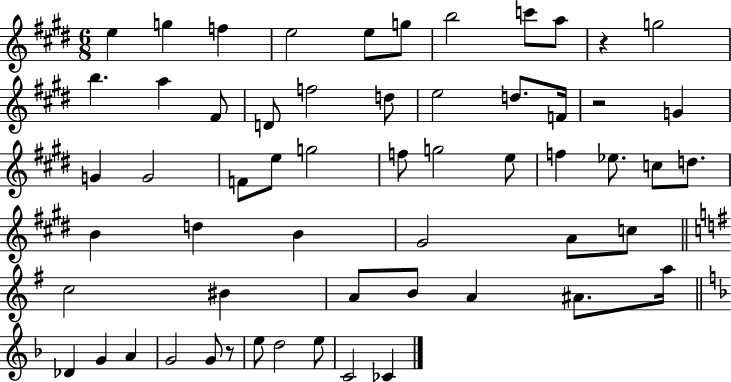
{
  \clef treble
  \numericTimeSignature
  \time 6/8
  \key e \major
  e''4 g''4 f''4 | e''2 e''8 g''8 | b''2 c'''8 a''8 | r4 g''2 | \break b''4. a''4 fis'8 | d'8 f''2 d''8 | e''2 d''8. f'16 | r2 g'4 | \break g'4 g'2 | f'8 e''8 g''2 | f''8 g''2 e''8 | f''4 ees''8. c''8 d''8. | \break b'4 d''4 b'4 | gis'2 a'8 c''8 | \bar "||" \break \key g \major c''2 bis'4 | a'8 b'8 a'4 ais'8. a''16 | \bar "||" \break \key d \minor des'4 g'4 a'4 | g'2 g'8 r8 | e''8 d''2 e''8 | c'2 ces'4 | \break \bar "|."
}